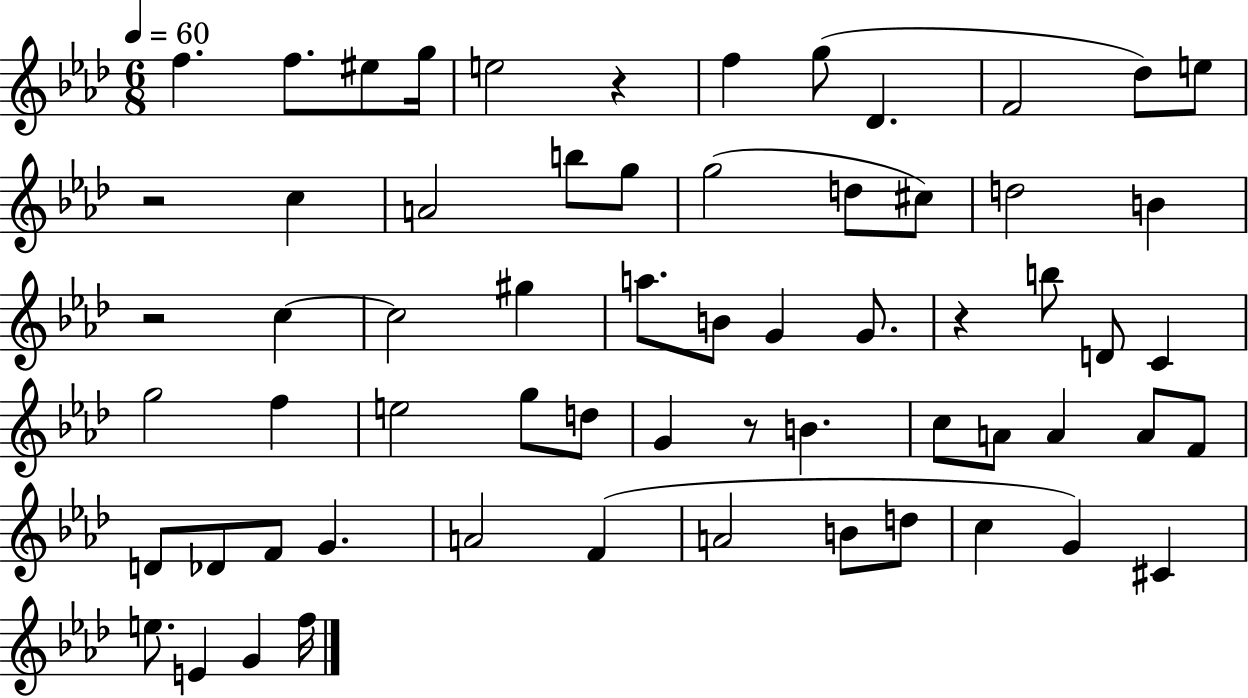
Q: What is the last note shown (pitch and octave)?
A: F5